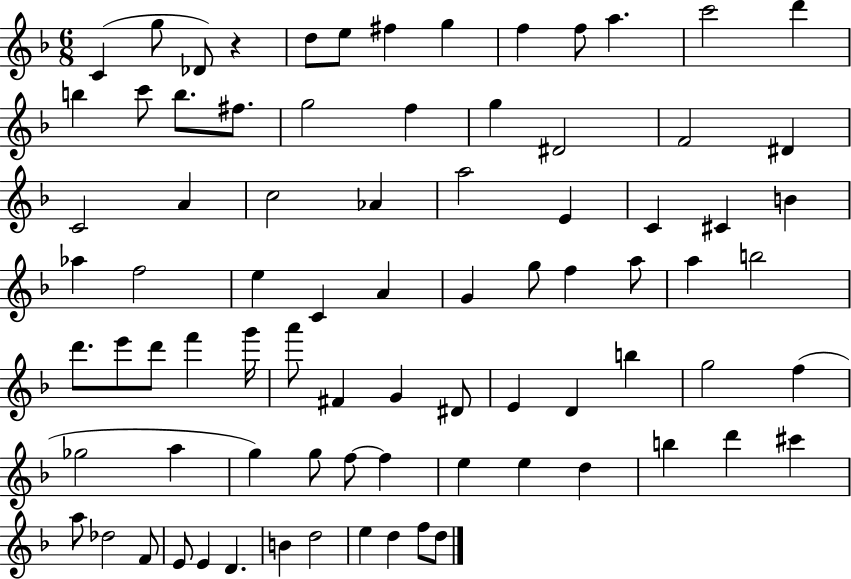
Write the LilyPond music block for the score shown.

{
  \clef treble
  \numericTimeSignature
  \time 6/8
  \key f \major
  c'4( g''8 des'8) r4 | d''8 e''8 fis''4 g''4 | f''4 f''8 a''4. | c'''2 d'''4 | \break b''4 c'''8 b''8. fis''8. | g''2 f''4 | g''4 dis'2 | f'2 dis'4 | \break c'2 a'4 | c''2 aes'4 | a''2 e'4 | c'4 cis'4 b'4 | \break aes''4 f''2 | e''4 c'4 a'4 | g'4 g''8 f''4 a''8 | a''4 b''2 | \break d'''8. e'''8 d'''8 f'''4 g'''16 | a'''8 fis'4 g'4 dis'8 | e'4 d'4 b''4 | g''2 f''4( | \break ges''2 a''4 | g''4) g''8 f''8~ f''4 | e''4 e''4 d''4 | b''4 d'''4 cis'''4 | \break a''8 des''2 f'8 | e'8 e'4 d'4. | b'4 d''2 | e''4 d''4 f''8 d''8 | \break \bar "|."
}